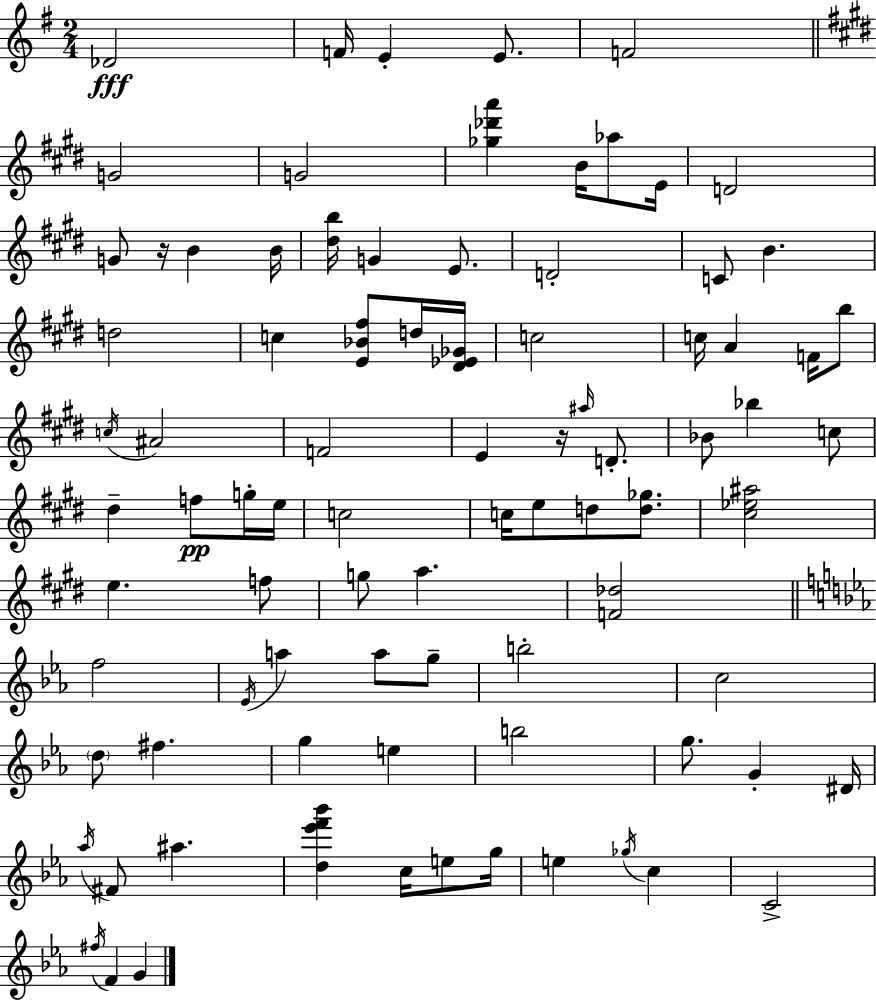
{
  \clef treble
  \numericTimeSignature
  \time 2/4
  \key g \major
  des'2\fff | f'16 e'4-. e'8. | f'2 | \bar "||" \break \key e \major g'2 | g'2 | <ges'' des''' a'''>4 b'16 aes''8 e'16 | d'2 | \break g'8 r16 b'4 b'16 | <dis'' b''>16 g'4 e'8. | d'2-. | c'8 b'4. | \break d''2 | c''4 <e' bes' fis''>8 d''16 <dis' ees' ges'>16 | c''2 | c''16 a'4 f'16 b''8 | \break \acciaccatura { c''16 } ais'2 | f'2 | e'4 r16 \grace { ais''16 } d'8.-. | bes'8 bes''4 c''8 | \break dis''4-- f''8\pp g''16-. e''16 | c''2 | c''16 e''8 d''8 <d'' ges''>8. | <cis'' ees'' ais''>2 | \break e''4. f''8 | g''8 a''4. | <f' des''>2 | \bar "||" \break \key c \minor f''2 | \acciaccatura { ees'16 } a''4 a''8 g''8-- | b''2-. | c''2 | \break \parenthesize d''8 fis''4. | g''4 e''4 | b''2 | g''8. g'4-. dis'16 | \break \acciaccatura { aes''16 } fis'8 ais''4. | <d'' ees''' f''' bes'''>4 c''16 e''8 g''16 | e''4 \acciaccatura { ges''16 } c''4 | c'2-> | \break \acciaccatura { fis''16 } f'4 g'4 | \bar "|."
}